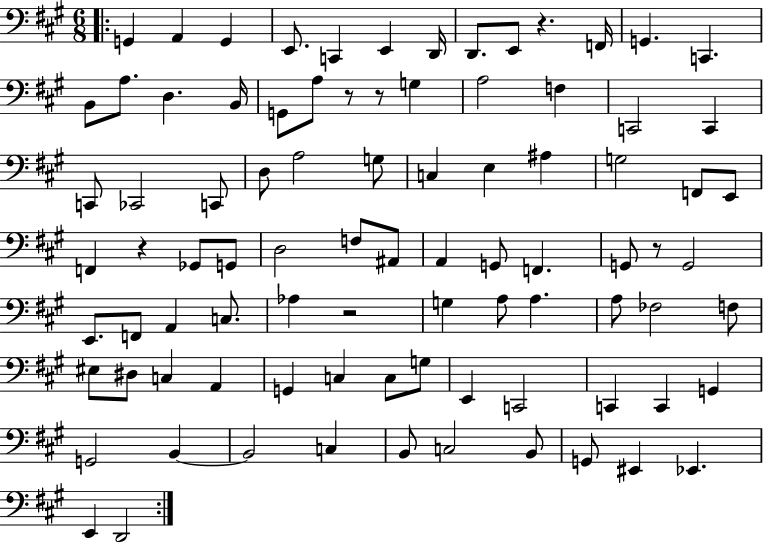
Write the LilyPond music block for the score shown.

{
  \clef bass
  \numericTimeSignature
  \time 6/8
  \key a \major
  \repeat volta 2 { \bar ".|:" g,4 a,4 g,4 | e,8. c,4 e,4 d,16 | d,8. e,8 r4. f,16 | g,4. c,4. | \break b,8 a8. d4. b,16 | g,8 a8 r8 r8 g4 | a2 f4 | c,2 c,4 | \break c,8 ces,2 c,8 | d8 a2 g8 | c4 e4 ais4 | g2 f,8 e,8 | \break f,4 r4 ges,8 g,8 | d2 f8 ais,8 | a,4 g,8 f,4. | g,8 r8 g,2 | \break e,8. f,8 a,4 c8. | aes4 r2 | g4 a8 a4. | a8 fes2 f8 | \break eis8 dis8 c4 a,4 | g,4 c4 c8 g8 | e,4 c,2 | c,4 c,4 g,4 | \break g,2 b,4~ | b,2 c4 | b,8 c2 b,8 | g,8 eis,4 ees,4. | \break e,4 d,2 | }
}